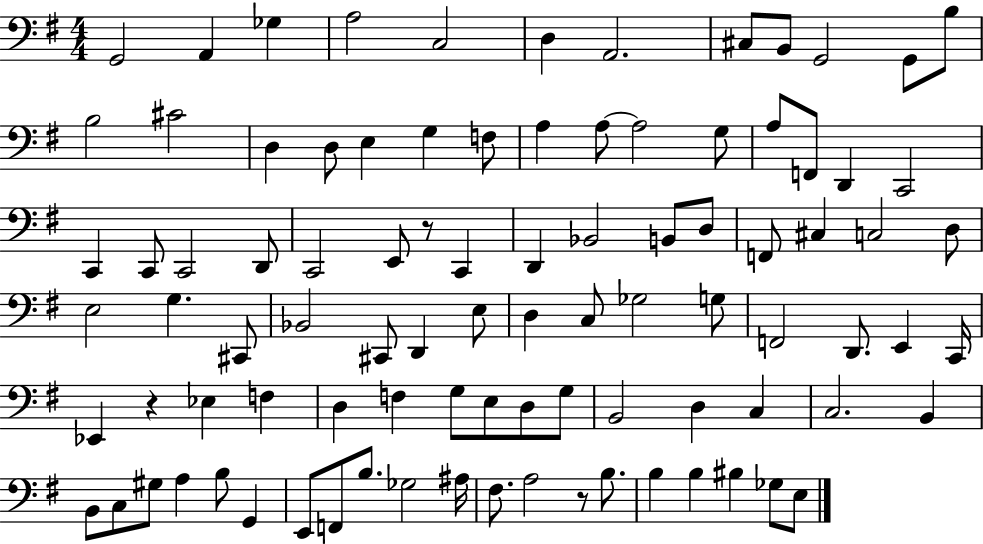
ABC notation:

X:1
T:
M:4/4
L:1/8
K:G clef=bass
G,,4 A,,2 _G,2 | A,4 C,4 | D,2 A,,6 | ^C, B,, G,,4 G,, B, |
B,4 ^C4 | D,2 D, E,2 G,2 =F, | A,2 A,- A,4 G, | A, =F,, D,,2 C,,4 |
C,,2 C,, C,,4 D,, | C,,4 E,, z C,,2 | D,,2 _B,,4 =B,, D, | =F,, ^C,2 =C,4 D, |
E,4 G,3 ^C,, | _B,,4 ^C,, D,,2 E, | D,2 C, _G,4 =G, | =F,,4 D,,3/2 E,,2 C,,/2 |
_E,,2 z2 _E,2 =F,2 | D,2 =F,2 G, E, D, G, | B,,4 D,2 C,2 | C,6 B,,2 |
B,, C, ^G, A,2 B, =G,,2 | E,, =F,, B,3/2 _G,4 ^A,/2 | F,3/2 A,4 z B,3/2 | B,2 B,2 ^B,2 _G, E, |]